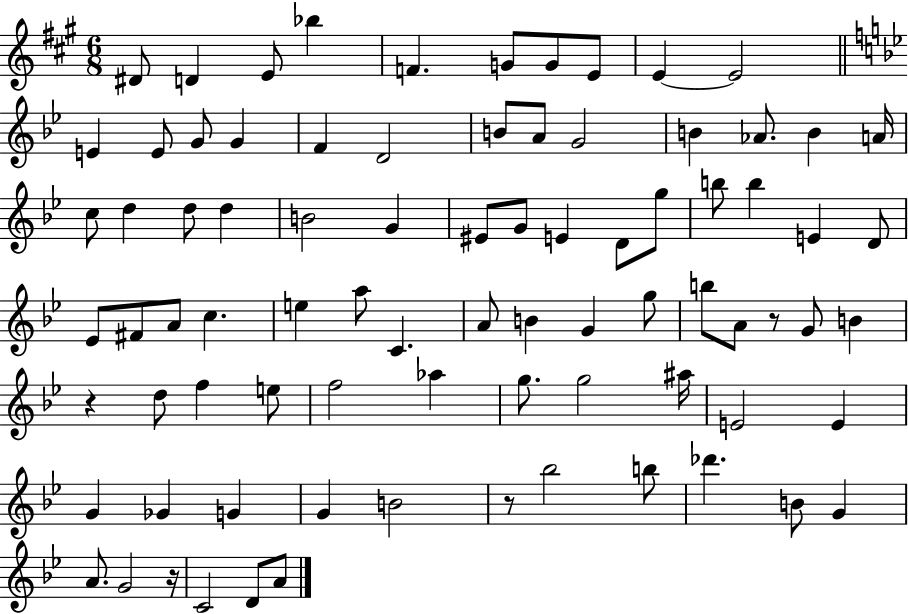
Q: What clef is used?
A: treble